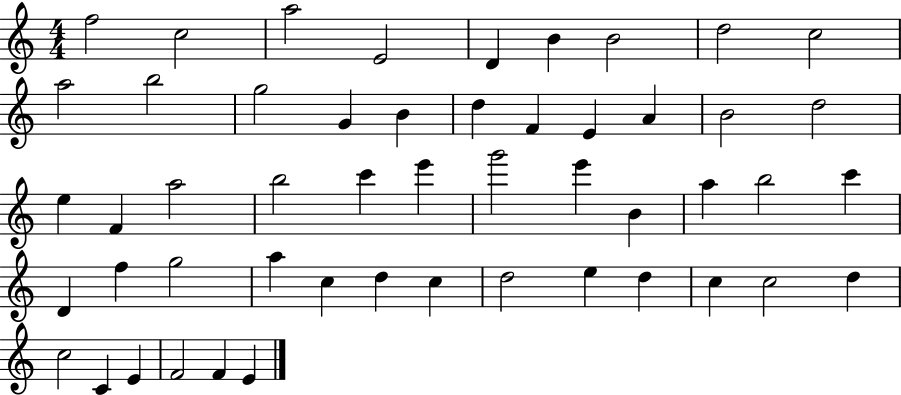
F5/h C5/h A5/h E4/h D4/q B4/q B4/h D5/h C5/h A5/h B5/h G5/h G4/q B4/q D5/q F4/q E4/q A4/q B4/h D5/h E5/q F4/q A5/h B5/h C6/q E6/q G6/h E6/q B4/q A5/q B5/h C6/q D4/q F5/q G5/h A5/q C5/q D5/q C5/q D5/h E5/q D5/q C5/q C5/h D5/q C5/h C4/q E4/q F4/h F4/q E4/q